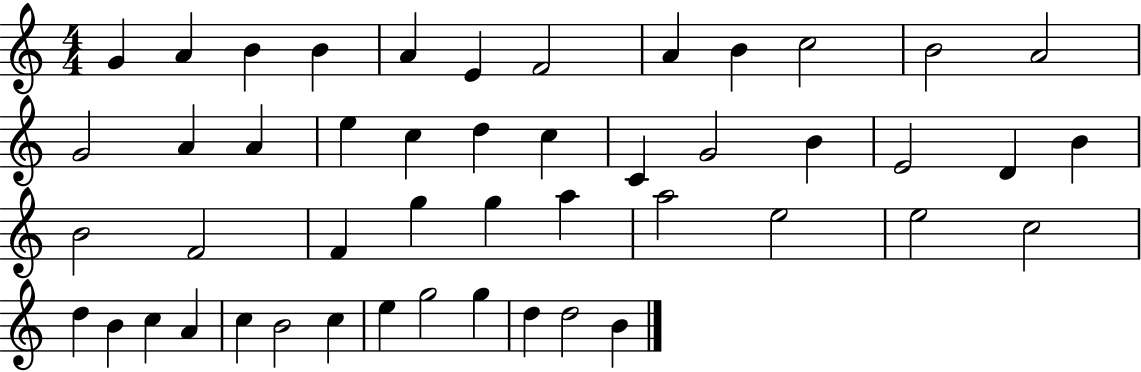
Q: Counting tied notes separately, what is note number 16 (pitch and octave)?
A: E5